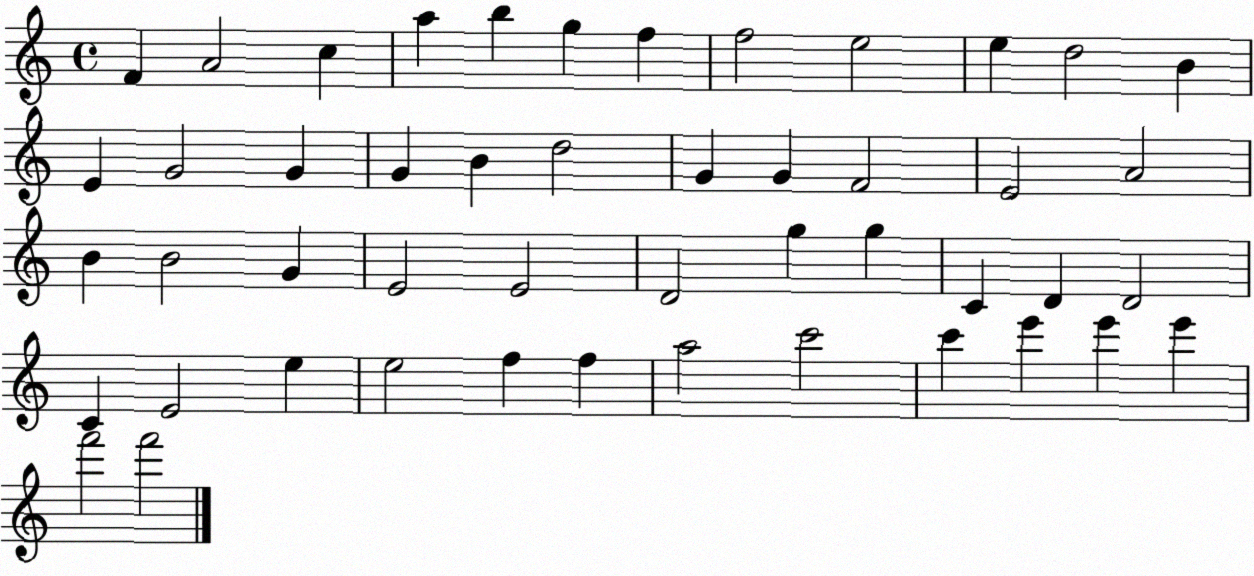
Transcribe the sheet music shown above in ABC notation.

X:1
T:
M:C
L:1/8
K:C
F2 A4 c2 | a2 b2 g2 f2 | f4 e4 | e2 d4 B2 |
E2 G4 G2 | G2 B2 d4 | G2 G2 F4 | E4 A4 |
B2 B4 G2 | E4 E4 | D4 g2 g2 | C2 D2 D4 |
C2 E4 e2 | e4 f2 f2 | a4 c'4 | c'2 e'2 e'2 e'2 |
f'4 f'4 |]